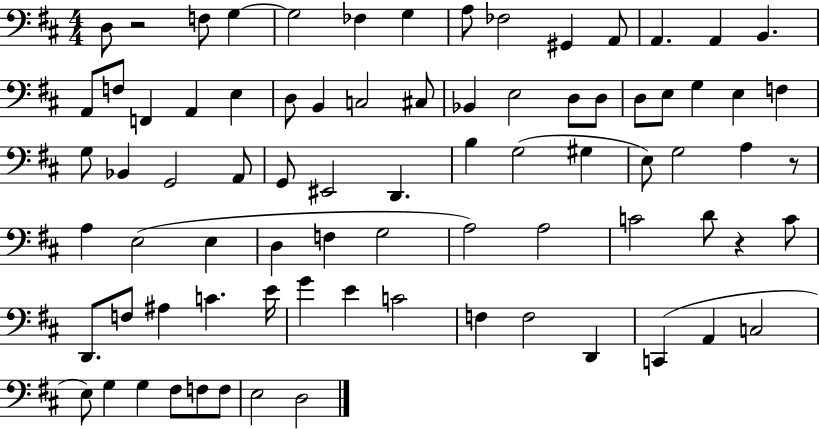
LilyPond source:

{
  \clef bass
  \numericTimeSignature
  \time 4/4
  \key d \major
  d8 r2 f8 g4~ | g2 fes4 g4 | a8 fes2 gis,4 a,8 | a,4. a,4 b,4. | \break a,8 f8 f,4 a,4 e4 | d8 b,4 c2 cis8 | bes,4 e2 d8 d8 | d8 e8 g4 e4 f4 | \break g8 bes,4 g,2 a,8 | g,8 eis,2 d,4. | b4 g2( gis4 | e8) g2 a4 r8 | \break a4 e2( e4 | d4 f4 g2 | a2) a2 | c'2 d'8 r4 c'8 | \break d,8. f8 ais4 c'4. e'16 | g'4 e'4 c'2 | f4 f2 d,4 | c,4( a,4 c2 | \break e8) g4 g4 fis8 f8 f8 | e2 d2 | \bar "|."
}